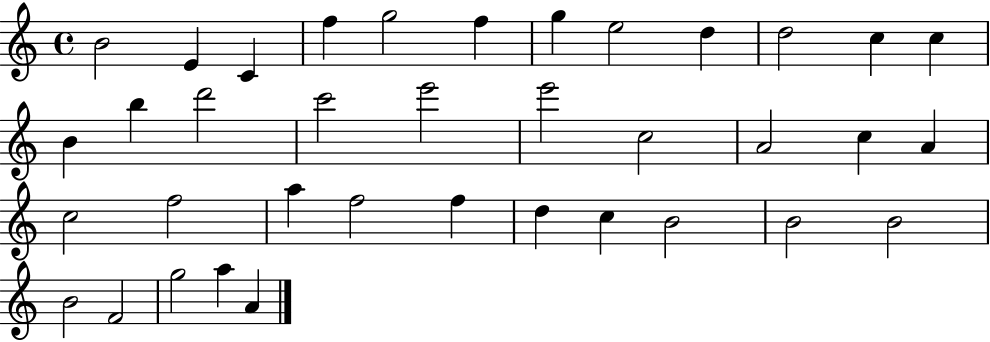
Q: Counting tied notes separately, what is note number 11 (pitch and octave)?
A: C5